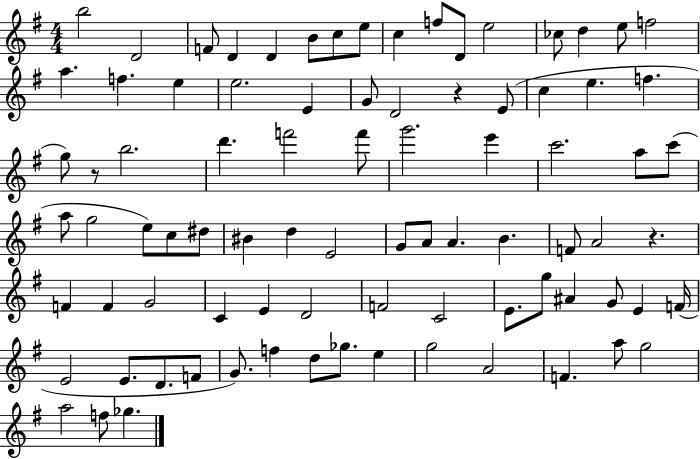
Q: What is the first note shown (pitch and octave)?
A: B5